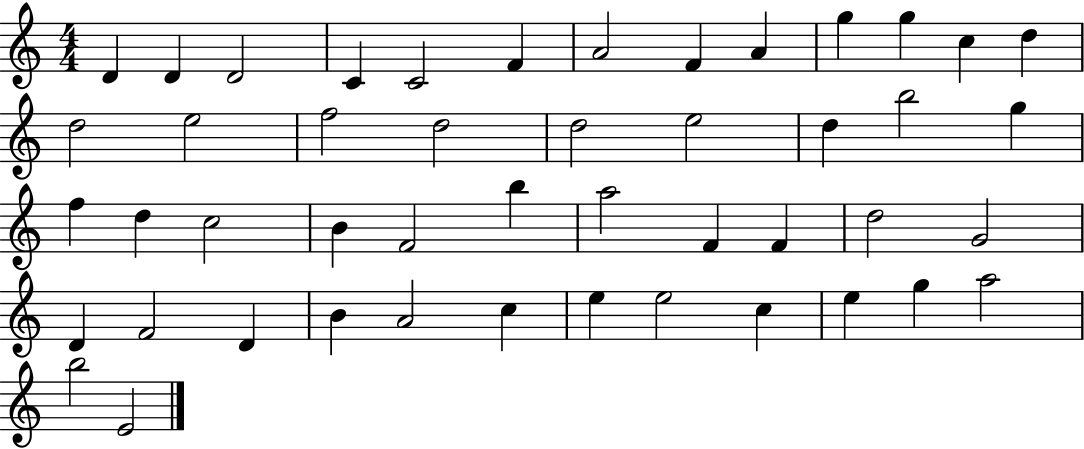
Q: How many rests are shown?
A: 0